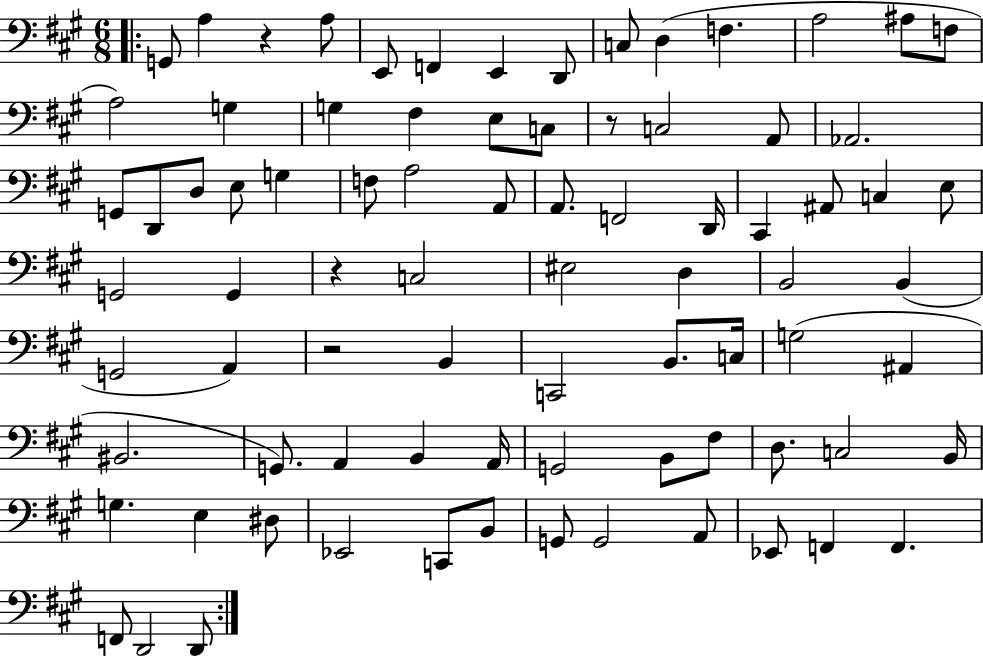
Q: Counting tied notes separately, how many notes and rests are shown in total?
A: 82